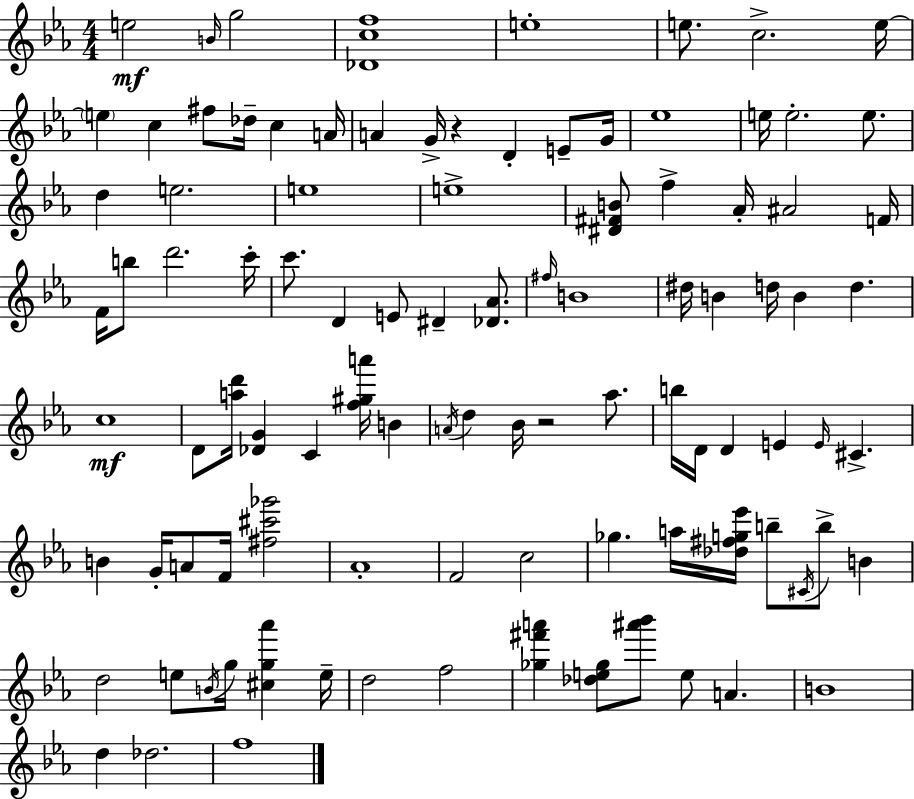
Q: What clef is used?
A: treble